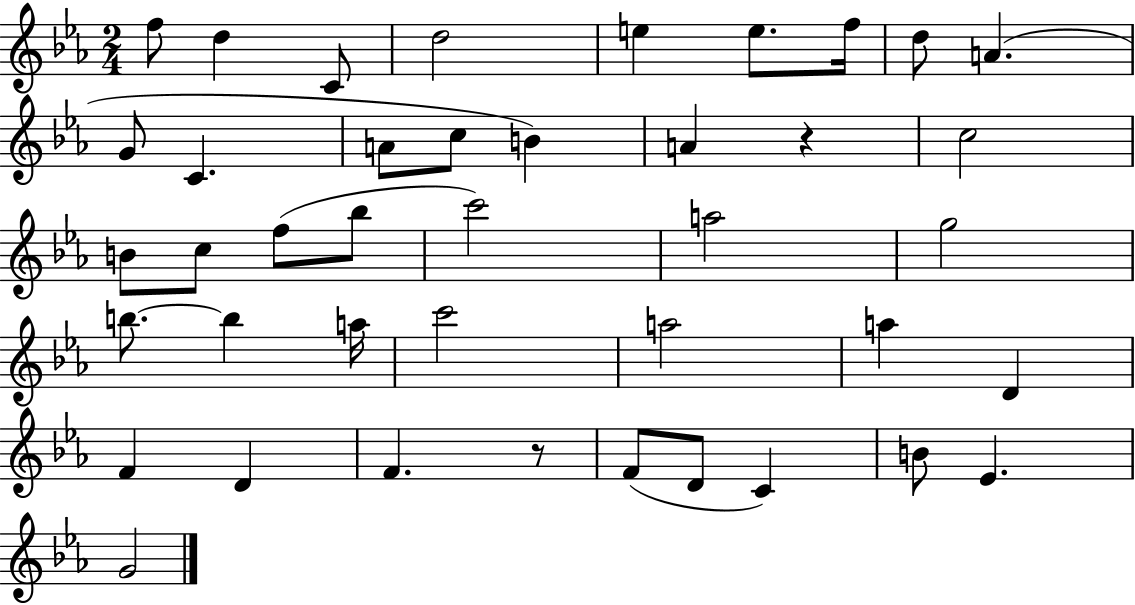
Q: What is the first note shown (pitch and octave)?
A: F5